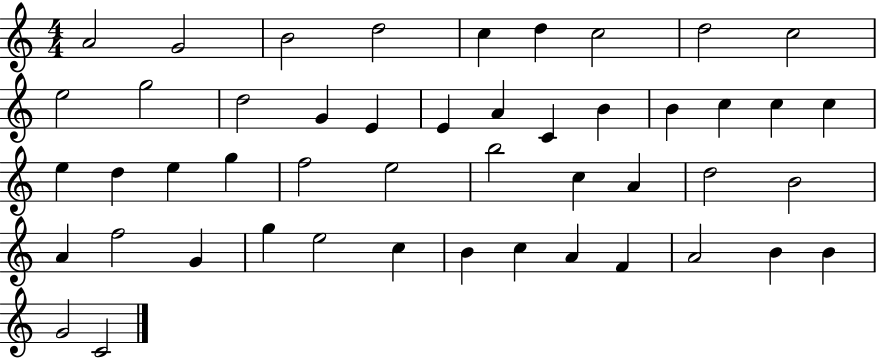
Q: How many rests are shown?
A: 0